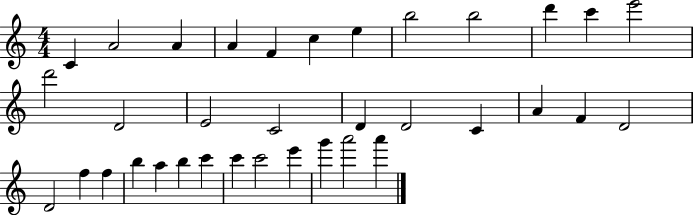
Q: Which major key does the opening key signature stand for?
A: C major